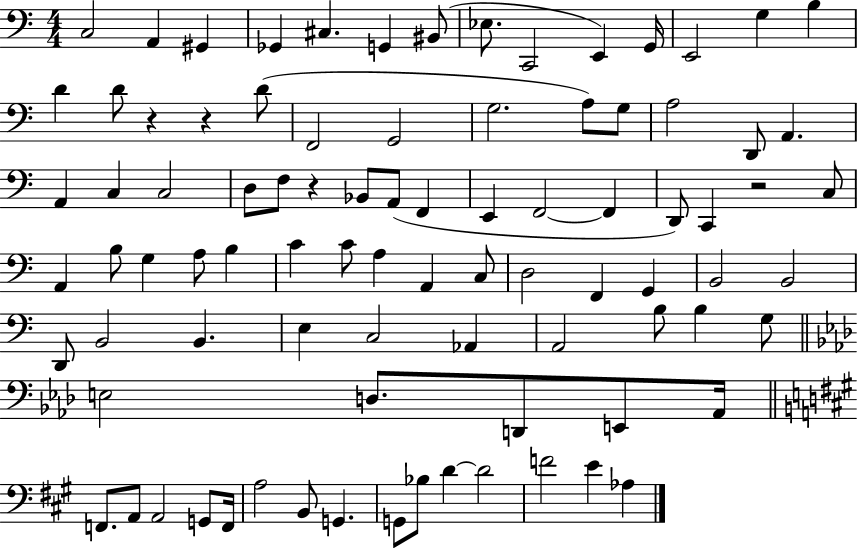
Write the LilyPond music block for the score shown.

{
  \clef bass
  \numericTimeSignature
  \time 4/4
  \key c \major
  c2 a,4 gis,4 | ges,4 cis4. g,4 bis,8( | ees8. c,2 e,4) g,16 | e,2 g4 b4 | \break d'4 d'8 r4 r4 d'8( | f,2 g,2 | g2. a8) g8 | a2 d,8 a,4. | \break a,4 c4 c2 | d8 f8 r4 bes,8 a,8( f,4 | e,4 f,2~ f,4 | d,8) c,4 r2 c8 | \break a,4 b8 g4 a8 b4 | c'4 c'8 a4 a,4 c8 | d2 f,4 g,4 | b,2 b,2 | \break d,8 b,2 b,4. | e4 c2 aes,4 | a,2 b8 b4 g8 | \bar "||" \break \key f \minor e2 d8. d,8 e,8 aes,16 | \bar "||" \break \key a \major f,8. a,8 a,2 g,8 f,16 | a2 b,8 g,4. | g,8 bes8 d'4~ d'2 | f'2 e'4 aes4 | \break \bar "|."
}